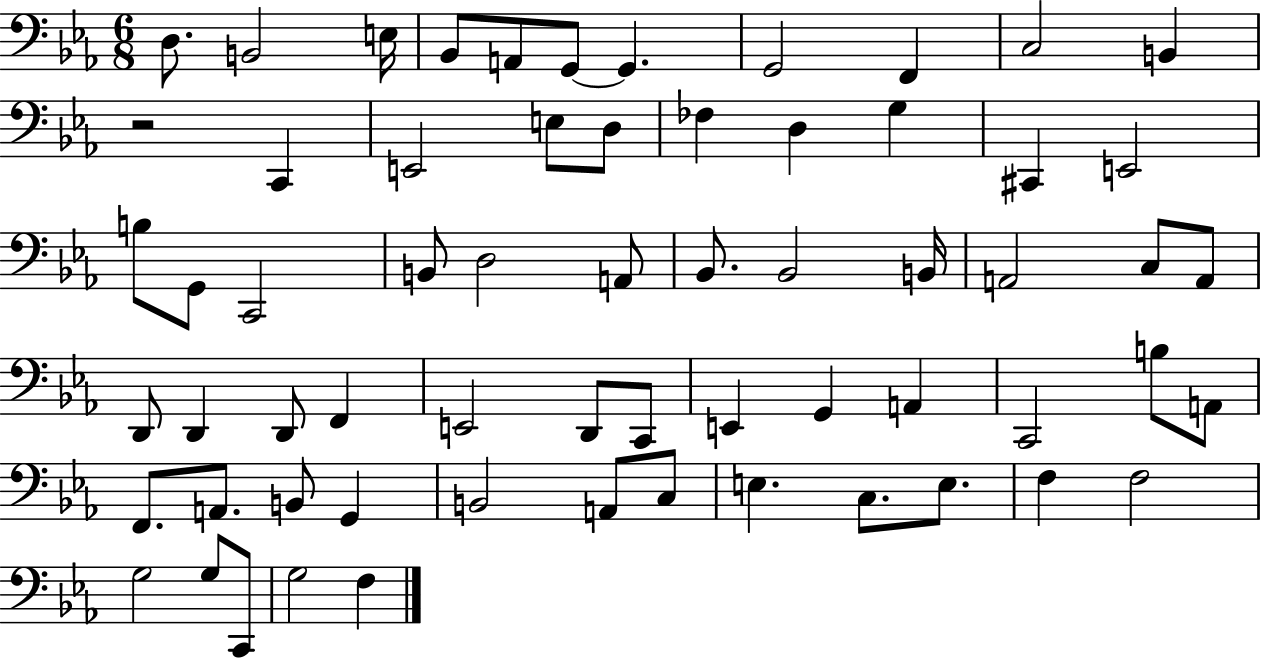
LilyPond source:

{
  \clef bass
  \numericTimeSignature
  \time 6/8
  \key ees \major
  d8. b,2 e16 | bes,8 a,8 g,8~ g,4. | g,2 f,4 | c2 b,4 | \break r2 c,4 | e,2 e8 d8 | fes4 d4 g4 | cis,4 e,2 | \break b8 g,8 c,2 | b,8 d2 a,8 | bes,8. bes,2 b,16 | a,2 c8 a,8 | \break d,8 d,4 d,8 f,4 | e,2 d,8 c,8 | e,4 g,4 a,4 | c,2 b8 a,8 | \break f,8. a,8. b,8 g,4 | b,2 a,8 c8 | e4. c8. e8. | f4 f2 | \break g2 g8 c,8 | g2 f4 | \bar "|."
}